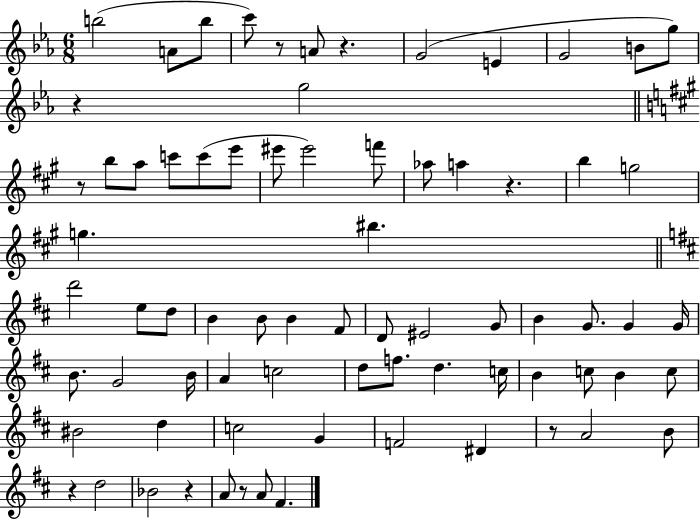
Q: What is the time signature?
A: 6/8